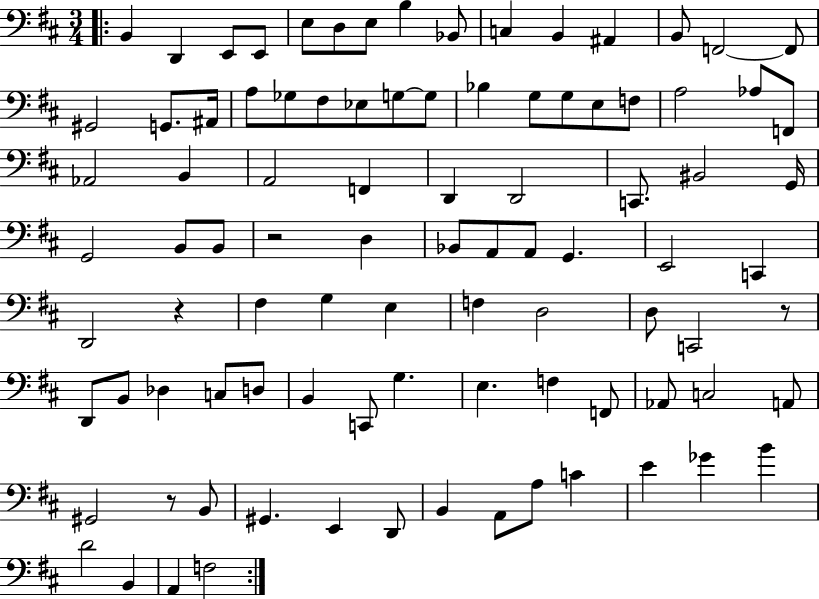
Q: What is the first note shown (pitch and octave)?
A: B2